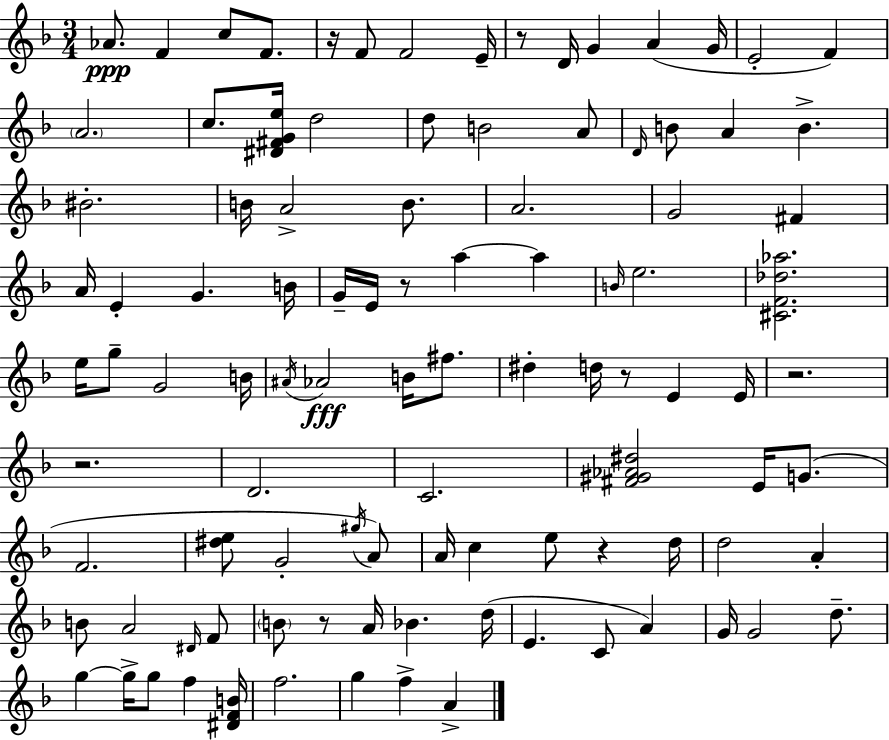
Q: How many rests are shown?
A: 8